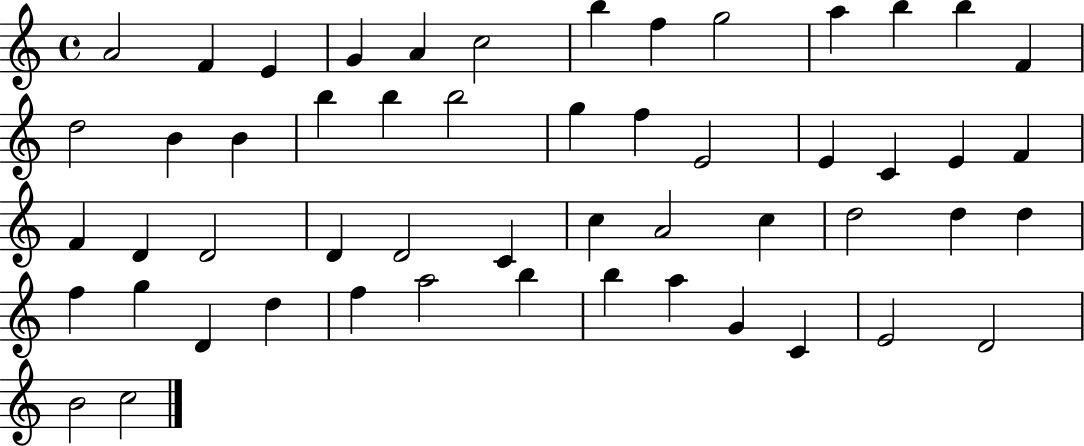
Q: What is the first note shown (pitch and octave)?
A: A4